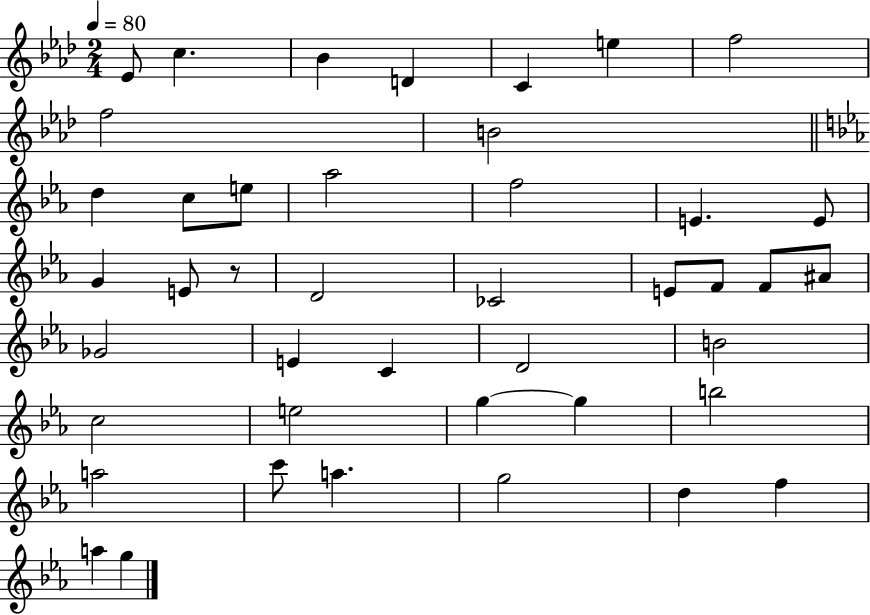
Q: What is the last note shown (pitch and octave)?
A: G5